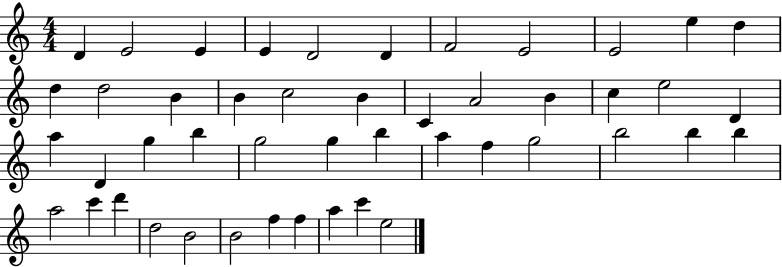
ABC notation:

X:1
T:
M:4/4
L:1/8
K:C
D2 E4 E2 | E2 D4 D2 | F4 E4 | E4 e2 d2 |
d2 d4 B2 | B2 c4 B2 | C2 A4 B2 | c2 e4 D2 |
a2 D2 g2 b2 | g4 g2 b2 | a2 f2 g4 | b4 b2 b2 |
a4 c'2 d'2 | d4 B4 | B4 f2 f2 | a2 c'2 e4 |]